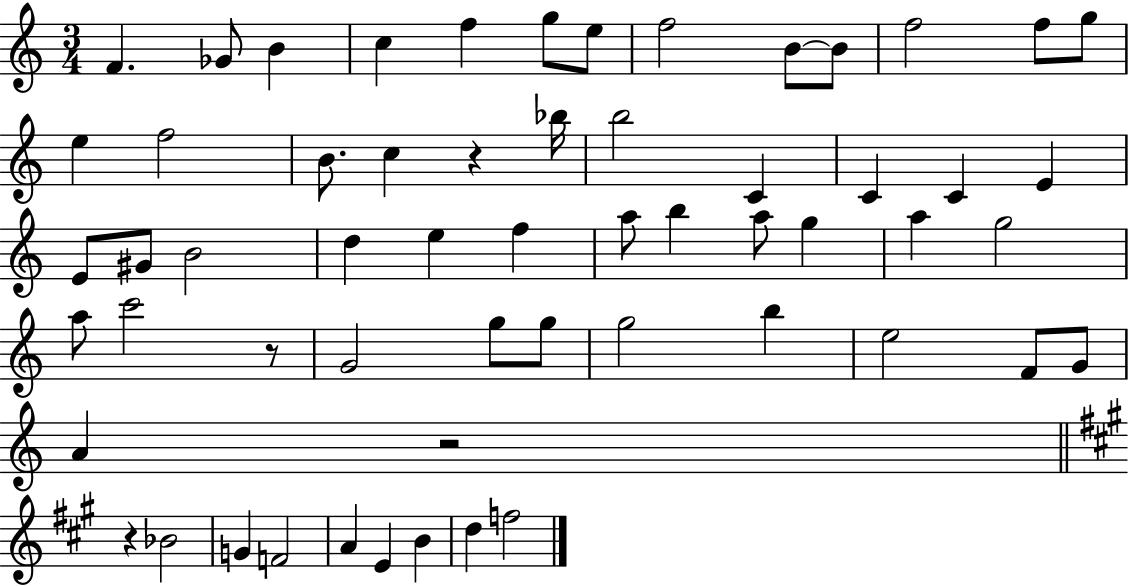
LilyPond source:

{
  \clef treble
  \numericTimeSignature
  \time 3/4
  \key c \major
  f'4. ges'8 b'4 | c''4 f''4 g''8 e''8 | f''2 b'8~ b'8 | f''2 f''8 g''8 | \break e''4 f''2 | b'8. c''4 r4 bes''16 | b''2 c'4 | c'4 c'4 e'4 | \break e'8 gis'8 b'2 | d''4 e''4 f''4 | a''8 b''4 a''8 g''4 | a''4 g''2 | \break a''8 c'''2 r8 | g'2 g''8 g''8 | g''2 b''4 | e''2 f'8 g'8 | \break a'4 r2 | \bar "||" \break \key a \major r4 bes'2 | g'4 f'2 | a'4 e'4 b'4 | d''4 f''2 | \break \bar "|."
}